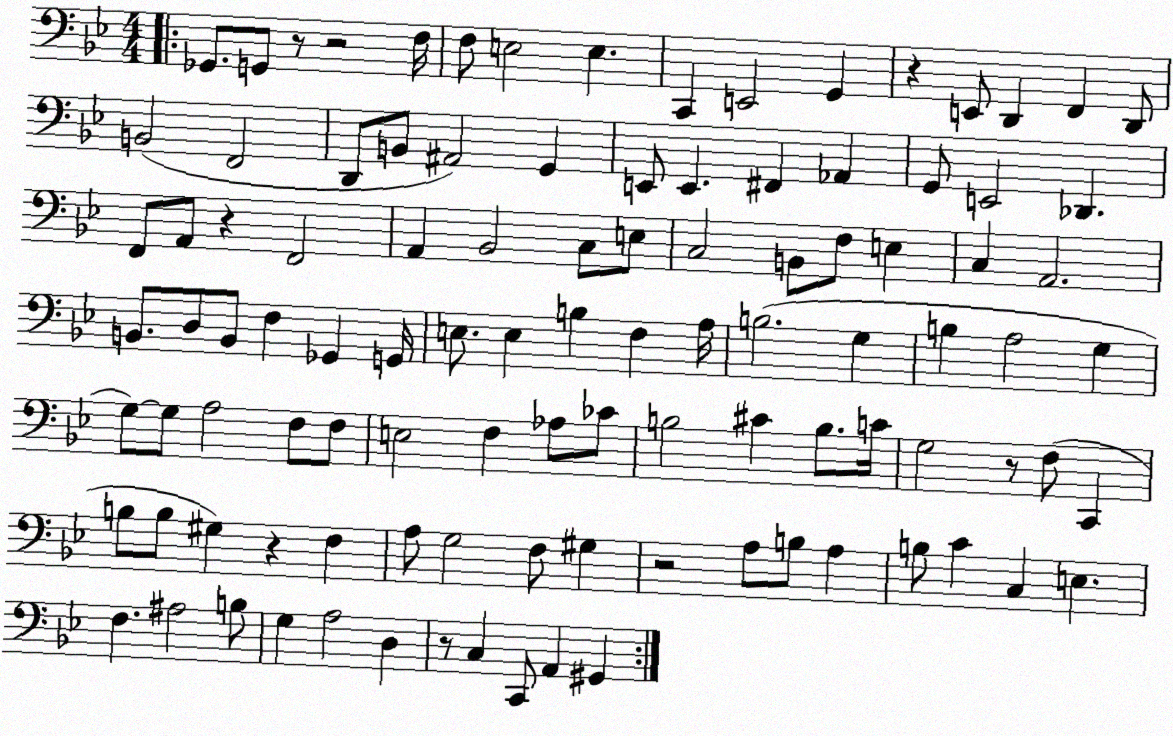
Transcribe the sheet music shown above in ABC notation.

X:1
T:
M:4/4
L:1/8
K:Bb clef=bass
|: _G,,3/2 =G,, z z4 F,/2 | F, =E,4 =E,3 | C,,2 =E,,4 G,,2 | z2 =E,, D,,2 F,,2 D,, |
(=B,,4 F,,4 | D,, =B,, ^A,,4) G,,2 | =E,, =E,,3 ^F,,2 _A,,2 | G,, =E,,4 _D,,3 |
F,, A,, z2 F,,4 | A,,2 B,,4 C, =E, | C,4 =B,, F, =E,2 | C,2 A,,6 |
=B,,3/2 D, =B,, F,2 _G,,2 =G,,/2 | =E,3/2 =E,2 =B,2 F,2 A,/2 | (=B,6 G,2 | =B,2 A,4 G,2 |
G,-) G, A,4 F, F, | =E,4 F,2 _A, _C | =B,4 ^C2 =B,3/2 =C/2 | G,4 z (F, C,,2 |
=B, =B, ^G,2) z2 F,2 | A, G,4 F, ^G,2 | z4 A, =B, A,2 | =B, C2 C,2 =E,3 |
F,3 ^A,4 =B, | G,2 A,4 D,2 | z C,2 C,, A,,2 ^G,,2 :|